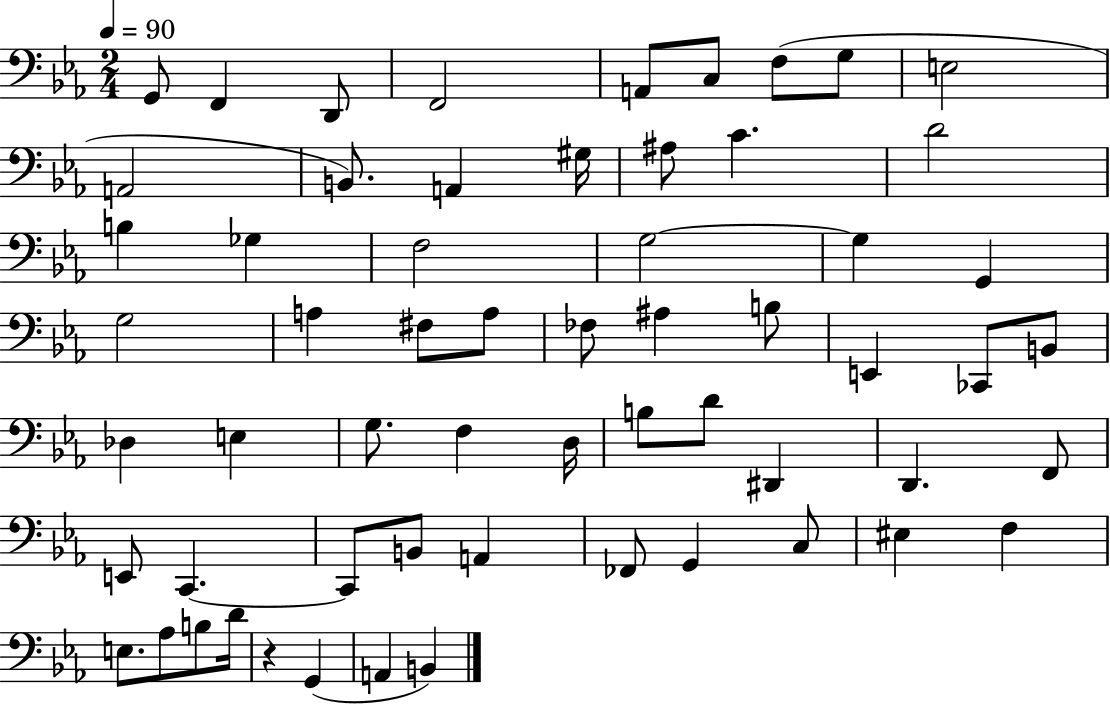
G2/e F2/q D2/e F2/h A2/e C3/e F3/e G3/e E3/h A2/h B2/e. A2/q G#3/s A#3/e C4/q. D4/h B3/q Gb3/q F3/h G3/h G3/q G2/q G3/h A3/q F#3/e A3/e Fb3/e A#3/q B3/e E2/q Cb2/e B2/e Db3/q E3/q G3/e. F3/q D3/s B3/e D4/e D#2/q D2/q. F2/e E2/e C2/q. C2/e B2/e A2/q Fb2/e G2/q C3/e E#3/q F3/q E3/e. Ab3/e B3/e D4/s R/q G2/q A2/q B2/q